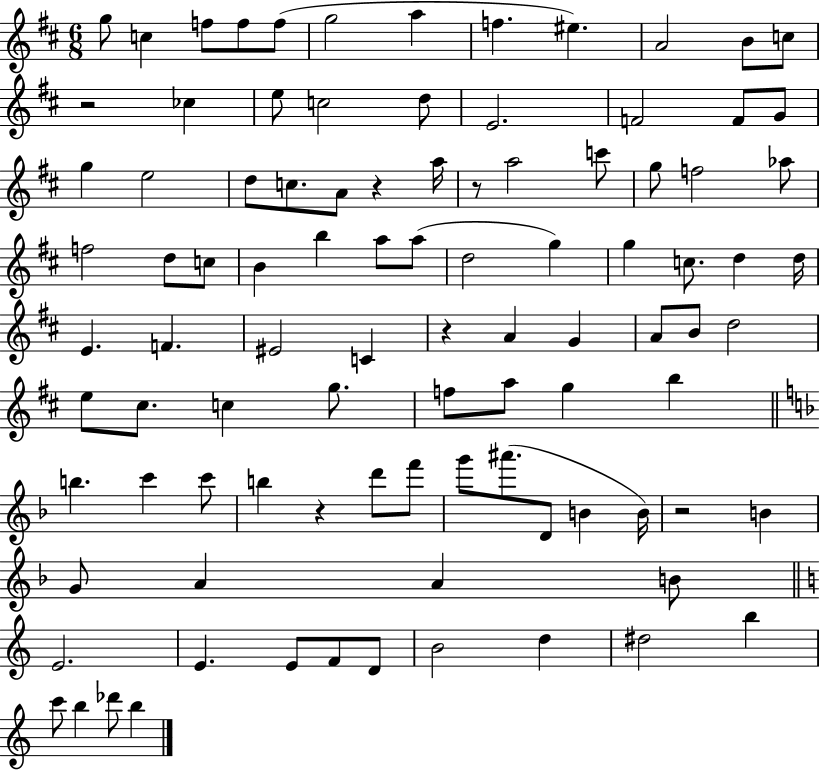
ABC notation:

X:1
T:
M:6/8
L:1/8
K:D
g =c2 =f =f (=f | g4 a2 | =f3 ^e3) | A4 B =c |
z4 _c2 | e =c4 d | E6 | =F4 =F G |
g2 e4 | d =c3/2 A z2 a/2 | z a4 =c' | g =f4 _a |
=f4 d =c | B2 b2 a (a | d4 g2) | g2 =c3/2 d2 d/2 |
E3 =F3 | ^E4 =C2 | z2 A2 G2 | A B d4 |
e c3/2 =c2 g3/2 | =f a g2 b2 ||
K:F
=b3 c'2 c' | =b2 z2 d' f' | g' (^a'3/2 D =B2 =B/2) | z4 =B2 |
G A2 A2 =B ||
K:C
E6 | E3 E F D | B4 d2 | ^d4 b2 |
c' b2 _d' b2 |]